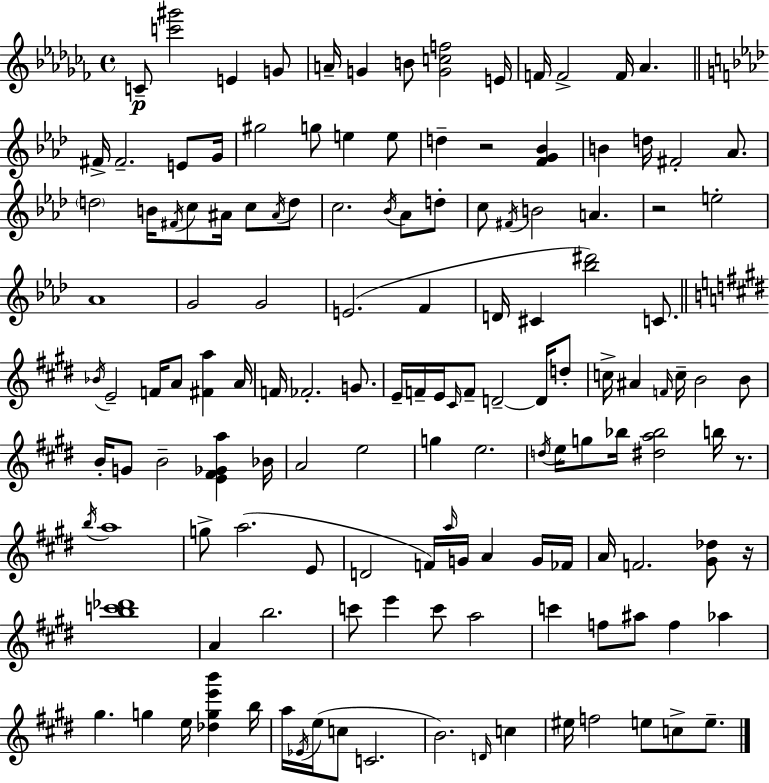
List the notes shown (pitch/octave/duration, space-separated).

C4/e [C6,G#6]/h E4/q G4/e A4/s G4/q B4/e [G4,C5,F5]/h E4/s F4/s F4/h F4/s Ab4/q. F#4/s F#4/h. E4/e G4/s G#5/h G5/e E5/q E5/e D5/q R/h [F4,G4,Bb4]/q B4/q D5/s F#4/h Ab4/e. D5/h B4/s {F#4/s} C5/e A#4/s C5/e {A#4/s} D5/e C5/h. {Bb4/s} Ab4/e D5/e C5/e {F#4/s} B4/h A4/q. R/h E5/h Ab4/w G4/h G4/h E4/h. F4/q D4/s C#4/q [Bb5,D#6]/h C4/e. {Bb4/s} E4/h F4/s A4/e [F#4,A5]/q A4/s F4/s Fb4/h. G4/e. E4/s F4/s E4/s {C#4/s} F4/e D4/h D4/s D5/e C5/s A#4/q {F4/s} C5/s B4/h B4/e B4/s G4/e B4/h [E4,F#4,Gb4,A5]/q Bb4/s A4/h E5/h G5/q E5/h. {D5/s} E5/s G5/e Bb5/s [D#5,A5,Bb5]/h B5/s R/e. {B5/s} A5/w G5/e A5/h. E4/e D4/h F4/s {A5/s} G4/s A4/q G4/s Fb4/s A4/s F4/h. [G#4,Db5]/e R/s [B5,C6,Db6]/w A4/q B5/h. C6/e E6/q C6/e A5/h C6/q F5/e A#5/e F5/q Ab5/q G#5/q. G5/q E5/s [Db5,G5,E6,B6]/q B5/s A5/s {Eb4/s} E5/s C5/e C4/h. B4/h. {D4/s} C5/q E#5/s F5/h E5/e C5/e E5/e.